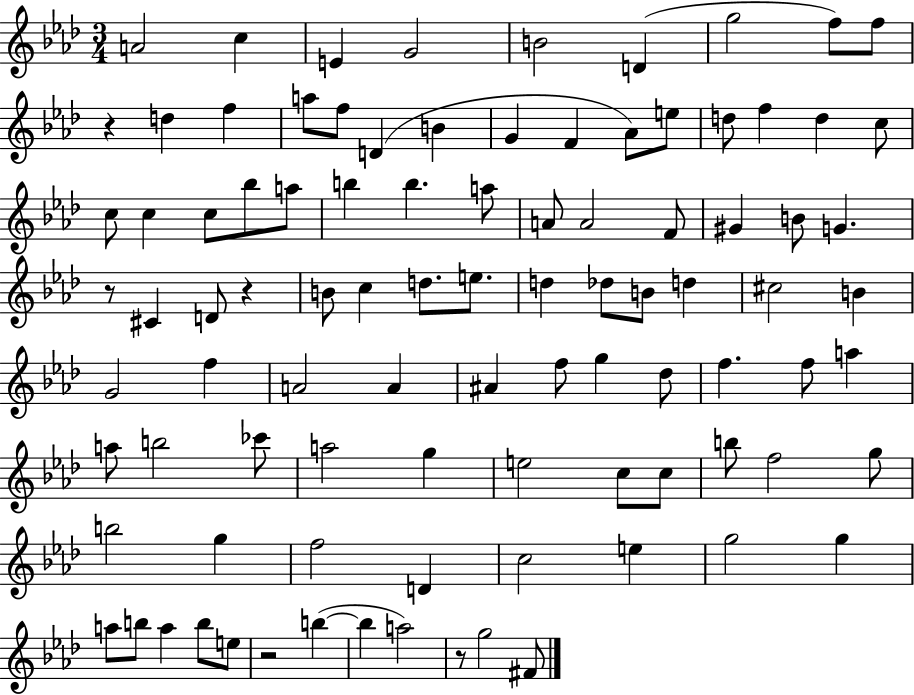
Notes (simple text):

A4/h C5/q E4/q G4/h B4/h D4/q G5/h F5/e F5/e R/q D5/q F5/q A5/e F5/e D4/q B4/q G4/q F4/q Ab4/e E5/e D5/e F5/q D5/q C5/e C5/e C5/q C5/e Bb5/e A5/e B5/q B5/q. A5/e A4/e A4/h F4/e G#4/q B4/e G4/q. R/e C#4/q D4/e R/q B4/e C5/q D5/e. E5/e. D5/q Db5/e B4/e D5/q C#5/h B4/q G4/h F5/q A4/h A4/q A#4/q F5/e G5/q Db5/e F5/q. F5/e A5/q A5/e B5/h Cb6/e A5/h G5/q E5/h C5/e C5/e B5/e F5/h G5/e B5/h G5/q F5/h D4/q C5/h E5/q G5/h G5/q A5/e B5/e A5/q B5/e E5/e R/h B5/q B5/q A5/h R/e G5/h F#4/e